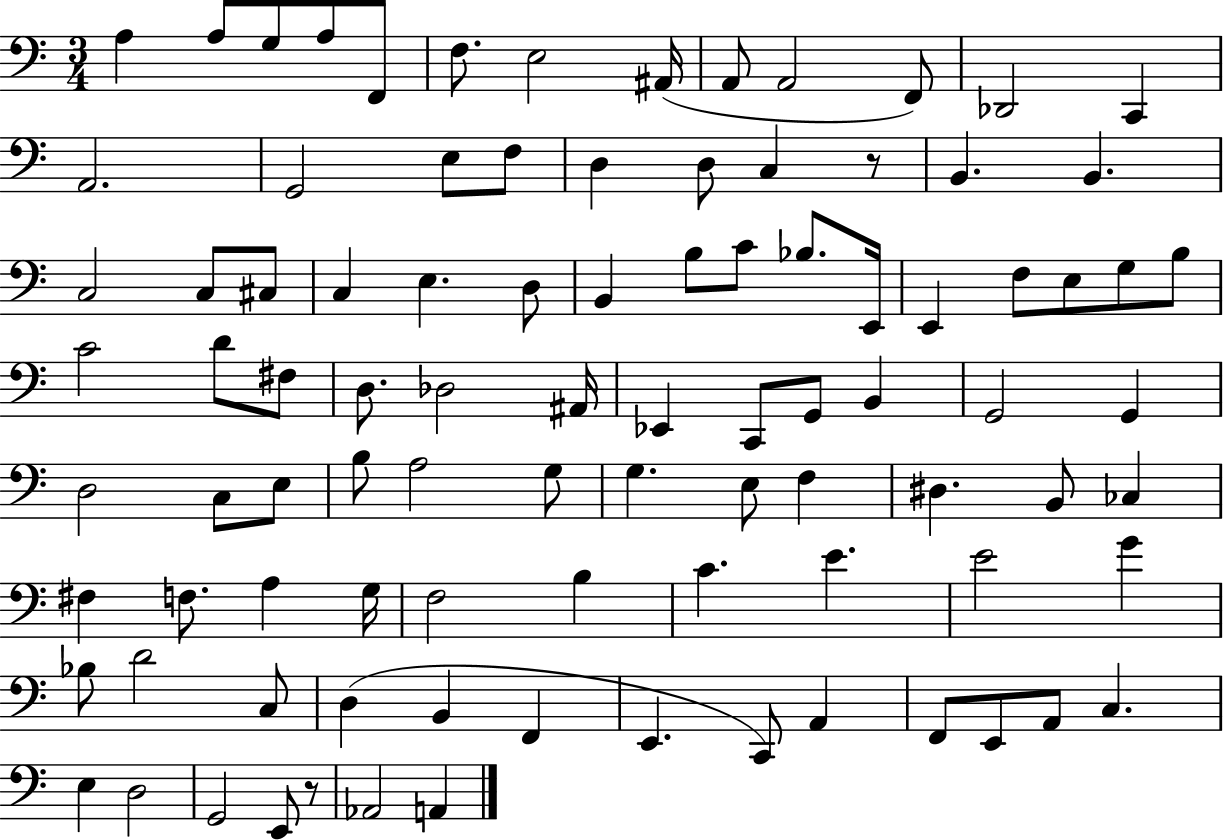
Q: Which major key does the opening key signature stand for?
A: C major